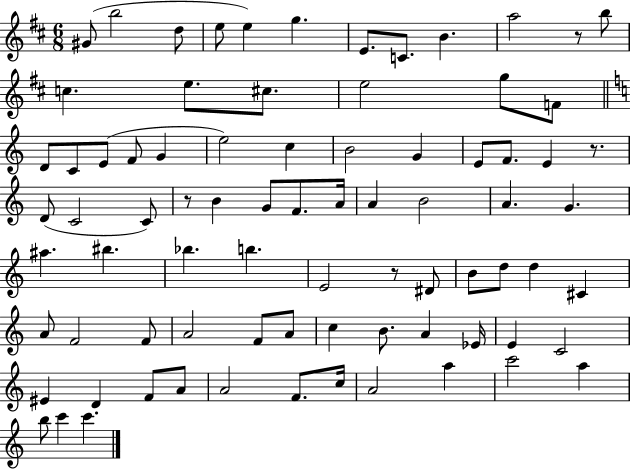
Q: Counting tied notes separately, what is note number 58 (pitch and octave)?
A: B4